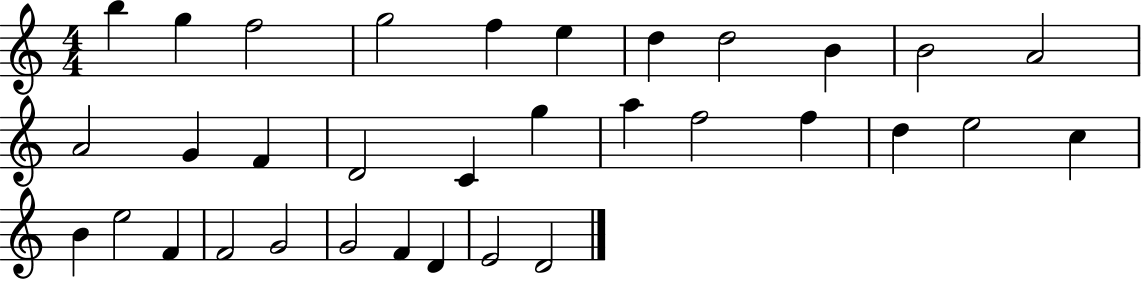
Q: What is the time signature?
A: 4/4